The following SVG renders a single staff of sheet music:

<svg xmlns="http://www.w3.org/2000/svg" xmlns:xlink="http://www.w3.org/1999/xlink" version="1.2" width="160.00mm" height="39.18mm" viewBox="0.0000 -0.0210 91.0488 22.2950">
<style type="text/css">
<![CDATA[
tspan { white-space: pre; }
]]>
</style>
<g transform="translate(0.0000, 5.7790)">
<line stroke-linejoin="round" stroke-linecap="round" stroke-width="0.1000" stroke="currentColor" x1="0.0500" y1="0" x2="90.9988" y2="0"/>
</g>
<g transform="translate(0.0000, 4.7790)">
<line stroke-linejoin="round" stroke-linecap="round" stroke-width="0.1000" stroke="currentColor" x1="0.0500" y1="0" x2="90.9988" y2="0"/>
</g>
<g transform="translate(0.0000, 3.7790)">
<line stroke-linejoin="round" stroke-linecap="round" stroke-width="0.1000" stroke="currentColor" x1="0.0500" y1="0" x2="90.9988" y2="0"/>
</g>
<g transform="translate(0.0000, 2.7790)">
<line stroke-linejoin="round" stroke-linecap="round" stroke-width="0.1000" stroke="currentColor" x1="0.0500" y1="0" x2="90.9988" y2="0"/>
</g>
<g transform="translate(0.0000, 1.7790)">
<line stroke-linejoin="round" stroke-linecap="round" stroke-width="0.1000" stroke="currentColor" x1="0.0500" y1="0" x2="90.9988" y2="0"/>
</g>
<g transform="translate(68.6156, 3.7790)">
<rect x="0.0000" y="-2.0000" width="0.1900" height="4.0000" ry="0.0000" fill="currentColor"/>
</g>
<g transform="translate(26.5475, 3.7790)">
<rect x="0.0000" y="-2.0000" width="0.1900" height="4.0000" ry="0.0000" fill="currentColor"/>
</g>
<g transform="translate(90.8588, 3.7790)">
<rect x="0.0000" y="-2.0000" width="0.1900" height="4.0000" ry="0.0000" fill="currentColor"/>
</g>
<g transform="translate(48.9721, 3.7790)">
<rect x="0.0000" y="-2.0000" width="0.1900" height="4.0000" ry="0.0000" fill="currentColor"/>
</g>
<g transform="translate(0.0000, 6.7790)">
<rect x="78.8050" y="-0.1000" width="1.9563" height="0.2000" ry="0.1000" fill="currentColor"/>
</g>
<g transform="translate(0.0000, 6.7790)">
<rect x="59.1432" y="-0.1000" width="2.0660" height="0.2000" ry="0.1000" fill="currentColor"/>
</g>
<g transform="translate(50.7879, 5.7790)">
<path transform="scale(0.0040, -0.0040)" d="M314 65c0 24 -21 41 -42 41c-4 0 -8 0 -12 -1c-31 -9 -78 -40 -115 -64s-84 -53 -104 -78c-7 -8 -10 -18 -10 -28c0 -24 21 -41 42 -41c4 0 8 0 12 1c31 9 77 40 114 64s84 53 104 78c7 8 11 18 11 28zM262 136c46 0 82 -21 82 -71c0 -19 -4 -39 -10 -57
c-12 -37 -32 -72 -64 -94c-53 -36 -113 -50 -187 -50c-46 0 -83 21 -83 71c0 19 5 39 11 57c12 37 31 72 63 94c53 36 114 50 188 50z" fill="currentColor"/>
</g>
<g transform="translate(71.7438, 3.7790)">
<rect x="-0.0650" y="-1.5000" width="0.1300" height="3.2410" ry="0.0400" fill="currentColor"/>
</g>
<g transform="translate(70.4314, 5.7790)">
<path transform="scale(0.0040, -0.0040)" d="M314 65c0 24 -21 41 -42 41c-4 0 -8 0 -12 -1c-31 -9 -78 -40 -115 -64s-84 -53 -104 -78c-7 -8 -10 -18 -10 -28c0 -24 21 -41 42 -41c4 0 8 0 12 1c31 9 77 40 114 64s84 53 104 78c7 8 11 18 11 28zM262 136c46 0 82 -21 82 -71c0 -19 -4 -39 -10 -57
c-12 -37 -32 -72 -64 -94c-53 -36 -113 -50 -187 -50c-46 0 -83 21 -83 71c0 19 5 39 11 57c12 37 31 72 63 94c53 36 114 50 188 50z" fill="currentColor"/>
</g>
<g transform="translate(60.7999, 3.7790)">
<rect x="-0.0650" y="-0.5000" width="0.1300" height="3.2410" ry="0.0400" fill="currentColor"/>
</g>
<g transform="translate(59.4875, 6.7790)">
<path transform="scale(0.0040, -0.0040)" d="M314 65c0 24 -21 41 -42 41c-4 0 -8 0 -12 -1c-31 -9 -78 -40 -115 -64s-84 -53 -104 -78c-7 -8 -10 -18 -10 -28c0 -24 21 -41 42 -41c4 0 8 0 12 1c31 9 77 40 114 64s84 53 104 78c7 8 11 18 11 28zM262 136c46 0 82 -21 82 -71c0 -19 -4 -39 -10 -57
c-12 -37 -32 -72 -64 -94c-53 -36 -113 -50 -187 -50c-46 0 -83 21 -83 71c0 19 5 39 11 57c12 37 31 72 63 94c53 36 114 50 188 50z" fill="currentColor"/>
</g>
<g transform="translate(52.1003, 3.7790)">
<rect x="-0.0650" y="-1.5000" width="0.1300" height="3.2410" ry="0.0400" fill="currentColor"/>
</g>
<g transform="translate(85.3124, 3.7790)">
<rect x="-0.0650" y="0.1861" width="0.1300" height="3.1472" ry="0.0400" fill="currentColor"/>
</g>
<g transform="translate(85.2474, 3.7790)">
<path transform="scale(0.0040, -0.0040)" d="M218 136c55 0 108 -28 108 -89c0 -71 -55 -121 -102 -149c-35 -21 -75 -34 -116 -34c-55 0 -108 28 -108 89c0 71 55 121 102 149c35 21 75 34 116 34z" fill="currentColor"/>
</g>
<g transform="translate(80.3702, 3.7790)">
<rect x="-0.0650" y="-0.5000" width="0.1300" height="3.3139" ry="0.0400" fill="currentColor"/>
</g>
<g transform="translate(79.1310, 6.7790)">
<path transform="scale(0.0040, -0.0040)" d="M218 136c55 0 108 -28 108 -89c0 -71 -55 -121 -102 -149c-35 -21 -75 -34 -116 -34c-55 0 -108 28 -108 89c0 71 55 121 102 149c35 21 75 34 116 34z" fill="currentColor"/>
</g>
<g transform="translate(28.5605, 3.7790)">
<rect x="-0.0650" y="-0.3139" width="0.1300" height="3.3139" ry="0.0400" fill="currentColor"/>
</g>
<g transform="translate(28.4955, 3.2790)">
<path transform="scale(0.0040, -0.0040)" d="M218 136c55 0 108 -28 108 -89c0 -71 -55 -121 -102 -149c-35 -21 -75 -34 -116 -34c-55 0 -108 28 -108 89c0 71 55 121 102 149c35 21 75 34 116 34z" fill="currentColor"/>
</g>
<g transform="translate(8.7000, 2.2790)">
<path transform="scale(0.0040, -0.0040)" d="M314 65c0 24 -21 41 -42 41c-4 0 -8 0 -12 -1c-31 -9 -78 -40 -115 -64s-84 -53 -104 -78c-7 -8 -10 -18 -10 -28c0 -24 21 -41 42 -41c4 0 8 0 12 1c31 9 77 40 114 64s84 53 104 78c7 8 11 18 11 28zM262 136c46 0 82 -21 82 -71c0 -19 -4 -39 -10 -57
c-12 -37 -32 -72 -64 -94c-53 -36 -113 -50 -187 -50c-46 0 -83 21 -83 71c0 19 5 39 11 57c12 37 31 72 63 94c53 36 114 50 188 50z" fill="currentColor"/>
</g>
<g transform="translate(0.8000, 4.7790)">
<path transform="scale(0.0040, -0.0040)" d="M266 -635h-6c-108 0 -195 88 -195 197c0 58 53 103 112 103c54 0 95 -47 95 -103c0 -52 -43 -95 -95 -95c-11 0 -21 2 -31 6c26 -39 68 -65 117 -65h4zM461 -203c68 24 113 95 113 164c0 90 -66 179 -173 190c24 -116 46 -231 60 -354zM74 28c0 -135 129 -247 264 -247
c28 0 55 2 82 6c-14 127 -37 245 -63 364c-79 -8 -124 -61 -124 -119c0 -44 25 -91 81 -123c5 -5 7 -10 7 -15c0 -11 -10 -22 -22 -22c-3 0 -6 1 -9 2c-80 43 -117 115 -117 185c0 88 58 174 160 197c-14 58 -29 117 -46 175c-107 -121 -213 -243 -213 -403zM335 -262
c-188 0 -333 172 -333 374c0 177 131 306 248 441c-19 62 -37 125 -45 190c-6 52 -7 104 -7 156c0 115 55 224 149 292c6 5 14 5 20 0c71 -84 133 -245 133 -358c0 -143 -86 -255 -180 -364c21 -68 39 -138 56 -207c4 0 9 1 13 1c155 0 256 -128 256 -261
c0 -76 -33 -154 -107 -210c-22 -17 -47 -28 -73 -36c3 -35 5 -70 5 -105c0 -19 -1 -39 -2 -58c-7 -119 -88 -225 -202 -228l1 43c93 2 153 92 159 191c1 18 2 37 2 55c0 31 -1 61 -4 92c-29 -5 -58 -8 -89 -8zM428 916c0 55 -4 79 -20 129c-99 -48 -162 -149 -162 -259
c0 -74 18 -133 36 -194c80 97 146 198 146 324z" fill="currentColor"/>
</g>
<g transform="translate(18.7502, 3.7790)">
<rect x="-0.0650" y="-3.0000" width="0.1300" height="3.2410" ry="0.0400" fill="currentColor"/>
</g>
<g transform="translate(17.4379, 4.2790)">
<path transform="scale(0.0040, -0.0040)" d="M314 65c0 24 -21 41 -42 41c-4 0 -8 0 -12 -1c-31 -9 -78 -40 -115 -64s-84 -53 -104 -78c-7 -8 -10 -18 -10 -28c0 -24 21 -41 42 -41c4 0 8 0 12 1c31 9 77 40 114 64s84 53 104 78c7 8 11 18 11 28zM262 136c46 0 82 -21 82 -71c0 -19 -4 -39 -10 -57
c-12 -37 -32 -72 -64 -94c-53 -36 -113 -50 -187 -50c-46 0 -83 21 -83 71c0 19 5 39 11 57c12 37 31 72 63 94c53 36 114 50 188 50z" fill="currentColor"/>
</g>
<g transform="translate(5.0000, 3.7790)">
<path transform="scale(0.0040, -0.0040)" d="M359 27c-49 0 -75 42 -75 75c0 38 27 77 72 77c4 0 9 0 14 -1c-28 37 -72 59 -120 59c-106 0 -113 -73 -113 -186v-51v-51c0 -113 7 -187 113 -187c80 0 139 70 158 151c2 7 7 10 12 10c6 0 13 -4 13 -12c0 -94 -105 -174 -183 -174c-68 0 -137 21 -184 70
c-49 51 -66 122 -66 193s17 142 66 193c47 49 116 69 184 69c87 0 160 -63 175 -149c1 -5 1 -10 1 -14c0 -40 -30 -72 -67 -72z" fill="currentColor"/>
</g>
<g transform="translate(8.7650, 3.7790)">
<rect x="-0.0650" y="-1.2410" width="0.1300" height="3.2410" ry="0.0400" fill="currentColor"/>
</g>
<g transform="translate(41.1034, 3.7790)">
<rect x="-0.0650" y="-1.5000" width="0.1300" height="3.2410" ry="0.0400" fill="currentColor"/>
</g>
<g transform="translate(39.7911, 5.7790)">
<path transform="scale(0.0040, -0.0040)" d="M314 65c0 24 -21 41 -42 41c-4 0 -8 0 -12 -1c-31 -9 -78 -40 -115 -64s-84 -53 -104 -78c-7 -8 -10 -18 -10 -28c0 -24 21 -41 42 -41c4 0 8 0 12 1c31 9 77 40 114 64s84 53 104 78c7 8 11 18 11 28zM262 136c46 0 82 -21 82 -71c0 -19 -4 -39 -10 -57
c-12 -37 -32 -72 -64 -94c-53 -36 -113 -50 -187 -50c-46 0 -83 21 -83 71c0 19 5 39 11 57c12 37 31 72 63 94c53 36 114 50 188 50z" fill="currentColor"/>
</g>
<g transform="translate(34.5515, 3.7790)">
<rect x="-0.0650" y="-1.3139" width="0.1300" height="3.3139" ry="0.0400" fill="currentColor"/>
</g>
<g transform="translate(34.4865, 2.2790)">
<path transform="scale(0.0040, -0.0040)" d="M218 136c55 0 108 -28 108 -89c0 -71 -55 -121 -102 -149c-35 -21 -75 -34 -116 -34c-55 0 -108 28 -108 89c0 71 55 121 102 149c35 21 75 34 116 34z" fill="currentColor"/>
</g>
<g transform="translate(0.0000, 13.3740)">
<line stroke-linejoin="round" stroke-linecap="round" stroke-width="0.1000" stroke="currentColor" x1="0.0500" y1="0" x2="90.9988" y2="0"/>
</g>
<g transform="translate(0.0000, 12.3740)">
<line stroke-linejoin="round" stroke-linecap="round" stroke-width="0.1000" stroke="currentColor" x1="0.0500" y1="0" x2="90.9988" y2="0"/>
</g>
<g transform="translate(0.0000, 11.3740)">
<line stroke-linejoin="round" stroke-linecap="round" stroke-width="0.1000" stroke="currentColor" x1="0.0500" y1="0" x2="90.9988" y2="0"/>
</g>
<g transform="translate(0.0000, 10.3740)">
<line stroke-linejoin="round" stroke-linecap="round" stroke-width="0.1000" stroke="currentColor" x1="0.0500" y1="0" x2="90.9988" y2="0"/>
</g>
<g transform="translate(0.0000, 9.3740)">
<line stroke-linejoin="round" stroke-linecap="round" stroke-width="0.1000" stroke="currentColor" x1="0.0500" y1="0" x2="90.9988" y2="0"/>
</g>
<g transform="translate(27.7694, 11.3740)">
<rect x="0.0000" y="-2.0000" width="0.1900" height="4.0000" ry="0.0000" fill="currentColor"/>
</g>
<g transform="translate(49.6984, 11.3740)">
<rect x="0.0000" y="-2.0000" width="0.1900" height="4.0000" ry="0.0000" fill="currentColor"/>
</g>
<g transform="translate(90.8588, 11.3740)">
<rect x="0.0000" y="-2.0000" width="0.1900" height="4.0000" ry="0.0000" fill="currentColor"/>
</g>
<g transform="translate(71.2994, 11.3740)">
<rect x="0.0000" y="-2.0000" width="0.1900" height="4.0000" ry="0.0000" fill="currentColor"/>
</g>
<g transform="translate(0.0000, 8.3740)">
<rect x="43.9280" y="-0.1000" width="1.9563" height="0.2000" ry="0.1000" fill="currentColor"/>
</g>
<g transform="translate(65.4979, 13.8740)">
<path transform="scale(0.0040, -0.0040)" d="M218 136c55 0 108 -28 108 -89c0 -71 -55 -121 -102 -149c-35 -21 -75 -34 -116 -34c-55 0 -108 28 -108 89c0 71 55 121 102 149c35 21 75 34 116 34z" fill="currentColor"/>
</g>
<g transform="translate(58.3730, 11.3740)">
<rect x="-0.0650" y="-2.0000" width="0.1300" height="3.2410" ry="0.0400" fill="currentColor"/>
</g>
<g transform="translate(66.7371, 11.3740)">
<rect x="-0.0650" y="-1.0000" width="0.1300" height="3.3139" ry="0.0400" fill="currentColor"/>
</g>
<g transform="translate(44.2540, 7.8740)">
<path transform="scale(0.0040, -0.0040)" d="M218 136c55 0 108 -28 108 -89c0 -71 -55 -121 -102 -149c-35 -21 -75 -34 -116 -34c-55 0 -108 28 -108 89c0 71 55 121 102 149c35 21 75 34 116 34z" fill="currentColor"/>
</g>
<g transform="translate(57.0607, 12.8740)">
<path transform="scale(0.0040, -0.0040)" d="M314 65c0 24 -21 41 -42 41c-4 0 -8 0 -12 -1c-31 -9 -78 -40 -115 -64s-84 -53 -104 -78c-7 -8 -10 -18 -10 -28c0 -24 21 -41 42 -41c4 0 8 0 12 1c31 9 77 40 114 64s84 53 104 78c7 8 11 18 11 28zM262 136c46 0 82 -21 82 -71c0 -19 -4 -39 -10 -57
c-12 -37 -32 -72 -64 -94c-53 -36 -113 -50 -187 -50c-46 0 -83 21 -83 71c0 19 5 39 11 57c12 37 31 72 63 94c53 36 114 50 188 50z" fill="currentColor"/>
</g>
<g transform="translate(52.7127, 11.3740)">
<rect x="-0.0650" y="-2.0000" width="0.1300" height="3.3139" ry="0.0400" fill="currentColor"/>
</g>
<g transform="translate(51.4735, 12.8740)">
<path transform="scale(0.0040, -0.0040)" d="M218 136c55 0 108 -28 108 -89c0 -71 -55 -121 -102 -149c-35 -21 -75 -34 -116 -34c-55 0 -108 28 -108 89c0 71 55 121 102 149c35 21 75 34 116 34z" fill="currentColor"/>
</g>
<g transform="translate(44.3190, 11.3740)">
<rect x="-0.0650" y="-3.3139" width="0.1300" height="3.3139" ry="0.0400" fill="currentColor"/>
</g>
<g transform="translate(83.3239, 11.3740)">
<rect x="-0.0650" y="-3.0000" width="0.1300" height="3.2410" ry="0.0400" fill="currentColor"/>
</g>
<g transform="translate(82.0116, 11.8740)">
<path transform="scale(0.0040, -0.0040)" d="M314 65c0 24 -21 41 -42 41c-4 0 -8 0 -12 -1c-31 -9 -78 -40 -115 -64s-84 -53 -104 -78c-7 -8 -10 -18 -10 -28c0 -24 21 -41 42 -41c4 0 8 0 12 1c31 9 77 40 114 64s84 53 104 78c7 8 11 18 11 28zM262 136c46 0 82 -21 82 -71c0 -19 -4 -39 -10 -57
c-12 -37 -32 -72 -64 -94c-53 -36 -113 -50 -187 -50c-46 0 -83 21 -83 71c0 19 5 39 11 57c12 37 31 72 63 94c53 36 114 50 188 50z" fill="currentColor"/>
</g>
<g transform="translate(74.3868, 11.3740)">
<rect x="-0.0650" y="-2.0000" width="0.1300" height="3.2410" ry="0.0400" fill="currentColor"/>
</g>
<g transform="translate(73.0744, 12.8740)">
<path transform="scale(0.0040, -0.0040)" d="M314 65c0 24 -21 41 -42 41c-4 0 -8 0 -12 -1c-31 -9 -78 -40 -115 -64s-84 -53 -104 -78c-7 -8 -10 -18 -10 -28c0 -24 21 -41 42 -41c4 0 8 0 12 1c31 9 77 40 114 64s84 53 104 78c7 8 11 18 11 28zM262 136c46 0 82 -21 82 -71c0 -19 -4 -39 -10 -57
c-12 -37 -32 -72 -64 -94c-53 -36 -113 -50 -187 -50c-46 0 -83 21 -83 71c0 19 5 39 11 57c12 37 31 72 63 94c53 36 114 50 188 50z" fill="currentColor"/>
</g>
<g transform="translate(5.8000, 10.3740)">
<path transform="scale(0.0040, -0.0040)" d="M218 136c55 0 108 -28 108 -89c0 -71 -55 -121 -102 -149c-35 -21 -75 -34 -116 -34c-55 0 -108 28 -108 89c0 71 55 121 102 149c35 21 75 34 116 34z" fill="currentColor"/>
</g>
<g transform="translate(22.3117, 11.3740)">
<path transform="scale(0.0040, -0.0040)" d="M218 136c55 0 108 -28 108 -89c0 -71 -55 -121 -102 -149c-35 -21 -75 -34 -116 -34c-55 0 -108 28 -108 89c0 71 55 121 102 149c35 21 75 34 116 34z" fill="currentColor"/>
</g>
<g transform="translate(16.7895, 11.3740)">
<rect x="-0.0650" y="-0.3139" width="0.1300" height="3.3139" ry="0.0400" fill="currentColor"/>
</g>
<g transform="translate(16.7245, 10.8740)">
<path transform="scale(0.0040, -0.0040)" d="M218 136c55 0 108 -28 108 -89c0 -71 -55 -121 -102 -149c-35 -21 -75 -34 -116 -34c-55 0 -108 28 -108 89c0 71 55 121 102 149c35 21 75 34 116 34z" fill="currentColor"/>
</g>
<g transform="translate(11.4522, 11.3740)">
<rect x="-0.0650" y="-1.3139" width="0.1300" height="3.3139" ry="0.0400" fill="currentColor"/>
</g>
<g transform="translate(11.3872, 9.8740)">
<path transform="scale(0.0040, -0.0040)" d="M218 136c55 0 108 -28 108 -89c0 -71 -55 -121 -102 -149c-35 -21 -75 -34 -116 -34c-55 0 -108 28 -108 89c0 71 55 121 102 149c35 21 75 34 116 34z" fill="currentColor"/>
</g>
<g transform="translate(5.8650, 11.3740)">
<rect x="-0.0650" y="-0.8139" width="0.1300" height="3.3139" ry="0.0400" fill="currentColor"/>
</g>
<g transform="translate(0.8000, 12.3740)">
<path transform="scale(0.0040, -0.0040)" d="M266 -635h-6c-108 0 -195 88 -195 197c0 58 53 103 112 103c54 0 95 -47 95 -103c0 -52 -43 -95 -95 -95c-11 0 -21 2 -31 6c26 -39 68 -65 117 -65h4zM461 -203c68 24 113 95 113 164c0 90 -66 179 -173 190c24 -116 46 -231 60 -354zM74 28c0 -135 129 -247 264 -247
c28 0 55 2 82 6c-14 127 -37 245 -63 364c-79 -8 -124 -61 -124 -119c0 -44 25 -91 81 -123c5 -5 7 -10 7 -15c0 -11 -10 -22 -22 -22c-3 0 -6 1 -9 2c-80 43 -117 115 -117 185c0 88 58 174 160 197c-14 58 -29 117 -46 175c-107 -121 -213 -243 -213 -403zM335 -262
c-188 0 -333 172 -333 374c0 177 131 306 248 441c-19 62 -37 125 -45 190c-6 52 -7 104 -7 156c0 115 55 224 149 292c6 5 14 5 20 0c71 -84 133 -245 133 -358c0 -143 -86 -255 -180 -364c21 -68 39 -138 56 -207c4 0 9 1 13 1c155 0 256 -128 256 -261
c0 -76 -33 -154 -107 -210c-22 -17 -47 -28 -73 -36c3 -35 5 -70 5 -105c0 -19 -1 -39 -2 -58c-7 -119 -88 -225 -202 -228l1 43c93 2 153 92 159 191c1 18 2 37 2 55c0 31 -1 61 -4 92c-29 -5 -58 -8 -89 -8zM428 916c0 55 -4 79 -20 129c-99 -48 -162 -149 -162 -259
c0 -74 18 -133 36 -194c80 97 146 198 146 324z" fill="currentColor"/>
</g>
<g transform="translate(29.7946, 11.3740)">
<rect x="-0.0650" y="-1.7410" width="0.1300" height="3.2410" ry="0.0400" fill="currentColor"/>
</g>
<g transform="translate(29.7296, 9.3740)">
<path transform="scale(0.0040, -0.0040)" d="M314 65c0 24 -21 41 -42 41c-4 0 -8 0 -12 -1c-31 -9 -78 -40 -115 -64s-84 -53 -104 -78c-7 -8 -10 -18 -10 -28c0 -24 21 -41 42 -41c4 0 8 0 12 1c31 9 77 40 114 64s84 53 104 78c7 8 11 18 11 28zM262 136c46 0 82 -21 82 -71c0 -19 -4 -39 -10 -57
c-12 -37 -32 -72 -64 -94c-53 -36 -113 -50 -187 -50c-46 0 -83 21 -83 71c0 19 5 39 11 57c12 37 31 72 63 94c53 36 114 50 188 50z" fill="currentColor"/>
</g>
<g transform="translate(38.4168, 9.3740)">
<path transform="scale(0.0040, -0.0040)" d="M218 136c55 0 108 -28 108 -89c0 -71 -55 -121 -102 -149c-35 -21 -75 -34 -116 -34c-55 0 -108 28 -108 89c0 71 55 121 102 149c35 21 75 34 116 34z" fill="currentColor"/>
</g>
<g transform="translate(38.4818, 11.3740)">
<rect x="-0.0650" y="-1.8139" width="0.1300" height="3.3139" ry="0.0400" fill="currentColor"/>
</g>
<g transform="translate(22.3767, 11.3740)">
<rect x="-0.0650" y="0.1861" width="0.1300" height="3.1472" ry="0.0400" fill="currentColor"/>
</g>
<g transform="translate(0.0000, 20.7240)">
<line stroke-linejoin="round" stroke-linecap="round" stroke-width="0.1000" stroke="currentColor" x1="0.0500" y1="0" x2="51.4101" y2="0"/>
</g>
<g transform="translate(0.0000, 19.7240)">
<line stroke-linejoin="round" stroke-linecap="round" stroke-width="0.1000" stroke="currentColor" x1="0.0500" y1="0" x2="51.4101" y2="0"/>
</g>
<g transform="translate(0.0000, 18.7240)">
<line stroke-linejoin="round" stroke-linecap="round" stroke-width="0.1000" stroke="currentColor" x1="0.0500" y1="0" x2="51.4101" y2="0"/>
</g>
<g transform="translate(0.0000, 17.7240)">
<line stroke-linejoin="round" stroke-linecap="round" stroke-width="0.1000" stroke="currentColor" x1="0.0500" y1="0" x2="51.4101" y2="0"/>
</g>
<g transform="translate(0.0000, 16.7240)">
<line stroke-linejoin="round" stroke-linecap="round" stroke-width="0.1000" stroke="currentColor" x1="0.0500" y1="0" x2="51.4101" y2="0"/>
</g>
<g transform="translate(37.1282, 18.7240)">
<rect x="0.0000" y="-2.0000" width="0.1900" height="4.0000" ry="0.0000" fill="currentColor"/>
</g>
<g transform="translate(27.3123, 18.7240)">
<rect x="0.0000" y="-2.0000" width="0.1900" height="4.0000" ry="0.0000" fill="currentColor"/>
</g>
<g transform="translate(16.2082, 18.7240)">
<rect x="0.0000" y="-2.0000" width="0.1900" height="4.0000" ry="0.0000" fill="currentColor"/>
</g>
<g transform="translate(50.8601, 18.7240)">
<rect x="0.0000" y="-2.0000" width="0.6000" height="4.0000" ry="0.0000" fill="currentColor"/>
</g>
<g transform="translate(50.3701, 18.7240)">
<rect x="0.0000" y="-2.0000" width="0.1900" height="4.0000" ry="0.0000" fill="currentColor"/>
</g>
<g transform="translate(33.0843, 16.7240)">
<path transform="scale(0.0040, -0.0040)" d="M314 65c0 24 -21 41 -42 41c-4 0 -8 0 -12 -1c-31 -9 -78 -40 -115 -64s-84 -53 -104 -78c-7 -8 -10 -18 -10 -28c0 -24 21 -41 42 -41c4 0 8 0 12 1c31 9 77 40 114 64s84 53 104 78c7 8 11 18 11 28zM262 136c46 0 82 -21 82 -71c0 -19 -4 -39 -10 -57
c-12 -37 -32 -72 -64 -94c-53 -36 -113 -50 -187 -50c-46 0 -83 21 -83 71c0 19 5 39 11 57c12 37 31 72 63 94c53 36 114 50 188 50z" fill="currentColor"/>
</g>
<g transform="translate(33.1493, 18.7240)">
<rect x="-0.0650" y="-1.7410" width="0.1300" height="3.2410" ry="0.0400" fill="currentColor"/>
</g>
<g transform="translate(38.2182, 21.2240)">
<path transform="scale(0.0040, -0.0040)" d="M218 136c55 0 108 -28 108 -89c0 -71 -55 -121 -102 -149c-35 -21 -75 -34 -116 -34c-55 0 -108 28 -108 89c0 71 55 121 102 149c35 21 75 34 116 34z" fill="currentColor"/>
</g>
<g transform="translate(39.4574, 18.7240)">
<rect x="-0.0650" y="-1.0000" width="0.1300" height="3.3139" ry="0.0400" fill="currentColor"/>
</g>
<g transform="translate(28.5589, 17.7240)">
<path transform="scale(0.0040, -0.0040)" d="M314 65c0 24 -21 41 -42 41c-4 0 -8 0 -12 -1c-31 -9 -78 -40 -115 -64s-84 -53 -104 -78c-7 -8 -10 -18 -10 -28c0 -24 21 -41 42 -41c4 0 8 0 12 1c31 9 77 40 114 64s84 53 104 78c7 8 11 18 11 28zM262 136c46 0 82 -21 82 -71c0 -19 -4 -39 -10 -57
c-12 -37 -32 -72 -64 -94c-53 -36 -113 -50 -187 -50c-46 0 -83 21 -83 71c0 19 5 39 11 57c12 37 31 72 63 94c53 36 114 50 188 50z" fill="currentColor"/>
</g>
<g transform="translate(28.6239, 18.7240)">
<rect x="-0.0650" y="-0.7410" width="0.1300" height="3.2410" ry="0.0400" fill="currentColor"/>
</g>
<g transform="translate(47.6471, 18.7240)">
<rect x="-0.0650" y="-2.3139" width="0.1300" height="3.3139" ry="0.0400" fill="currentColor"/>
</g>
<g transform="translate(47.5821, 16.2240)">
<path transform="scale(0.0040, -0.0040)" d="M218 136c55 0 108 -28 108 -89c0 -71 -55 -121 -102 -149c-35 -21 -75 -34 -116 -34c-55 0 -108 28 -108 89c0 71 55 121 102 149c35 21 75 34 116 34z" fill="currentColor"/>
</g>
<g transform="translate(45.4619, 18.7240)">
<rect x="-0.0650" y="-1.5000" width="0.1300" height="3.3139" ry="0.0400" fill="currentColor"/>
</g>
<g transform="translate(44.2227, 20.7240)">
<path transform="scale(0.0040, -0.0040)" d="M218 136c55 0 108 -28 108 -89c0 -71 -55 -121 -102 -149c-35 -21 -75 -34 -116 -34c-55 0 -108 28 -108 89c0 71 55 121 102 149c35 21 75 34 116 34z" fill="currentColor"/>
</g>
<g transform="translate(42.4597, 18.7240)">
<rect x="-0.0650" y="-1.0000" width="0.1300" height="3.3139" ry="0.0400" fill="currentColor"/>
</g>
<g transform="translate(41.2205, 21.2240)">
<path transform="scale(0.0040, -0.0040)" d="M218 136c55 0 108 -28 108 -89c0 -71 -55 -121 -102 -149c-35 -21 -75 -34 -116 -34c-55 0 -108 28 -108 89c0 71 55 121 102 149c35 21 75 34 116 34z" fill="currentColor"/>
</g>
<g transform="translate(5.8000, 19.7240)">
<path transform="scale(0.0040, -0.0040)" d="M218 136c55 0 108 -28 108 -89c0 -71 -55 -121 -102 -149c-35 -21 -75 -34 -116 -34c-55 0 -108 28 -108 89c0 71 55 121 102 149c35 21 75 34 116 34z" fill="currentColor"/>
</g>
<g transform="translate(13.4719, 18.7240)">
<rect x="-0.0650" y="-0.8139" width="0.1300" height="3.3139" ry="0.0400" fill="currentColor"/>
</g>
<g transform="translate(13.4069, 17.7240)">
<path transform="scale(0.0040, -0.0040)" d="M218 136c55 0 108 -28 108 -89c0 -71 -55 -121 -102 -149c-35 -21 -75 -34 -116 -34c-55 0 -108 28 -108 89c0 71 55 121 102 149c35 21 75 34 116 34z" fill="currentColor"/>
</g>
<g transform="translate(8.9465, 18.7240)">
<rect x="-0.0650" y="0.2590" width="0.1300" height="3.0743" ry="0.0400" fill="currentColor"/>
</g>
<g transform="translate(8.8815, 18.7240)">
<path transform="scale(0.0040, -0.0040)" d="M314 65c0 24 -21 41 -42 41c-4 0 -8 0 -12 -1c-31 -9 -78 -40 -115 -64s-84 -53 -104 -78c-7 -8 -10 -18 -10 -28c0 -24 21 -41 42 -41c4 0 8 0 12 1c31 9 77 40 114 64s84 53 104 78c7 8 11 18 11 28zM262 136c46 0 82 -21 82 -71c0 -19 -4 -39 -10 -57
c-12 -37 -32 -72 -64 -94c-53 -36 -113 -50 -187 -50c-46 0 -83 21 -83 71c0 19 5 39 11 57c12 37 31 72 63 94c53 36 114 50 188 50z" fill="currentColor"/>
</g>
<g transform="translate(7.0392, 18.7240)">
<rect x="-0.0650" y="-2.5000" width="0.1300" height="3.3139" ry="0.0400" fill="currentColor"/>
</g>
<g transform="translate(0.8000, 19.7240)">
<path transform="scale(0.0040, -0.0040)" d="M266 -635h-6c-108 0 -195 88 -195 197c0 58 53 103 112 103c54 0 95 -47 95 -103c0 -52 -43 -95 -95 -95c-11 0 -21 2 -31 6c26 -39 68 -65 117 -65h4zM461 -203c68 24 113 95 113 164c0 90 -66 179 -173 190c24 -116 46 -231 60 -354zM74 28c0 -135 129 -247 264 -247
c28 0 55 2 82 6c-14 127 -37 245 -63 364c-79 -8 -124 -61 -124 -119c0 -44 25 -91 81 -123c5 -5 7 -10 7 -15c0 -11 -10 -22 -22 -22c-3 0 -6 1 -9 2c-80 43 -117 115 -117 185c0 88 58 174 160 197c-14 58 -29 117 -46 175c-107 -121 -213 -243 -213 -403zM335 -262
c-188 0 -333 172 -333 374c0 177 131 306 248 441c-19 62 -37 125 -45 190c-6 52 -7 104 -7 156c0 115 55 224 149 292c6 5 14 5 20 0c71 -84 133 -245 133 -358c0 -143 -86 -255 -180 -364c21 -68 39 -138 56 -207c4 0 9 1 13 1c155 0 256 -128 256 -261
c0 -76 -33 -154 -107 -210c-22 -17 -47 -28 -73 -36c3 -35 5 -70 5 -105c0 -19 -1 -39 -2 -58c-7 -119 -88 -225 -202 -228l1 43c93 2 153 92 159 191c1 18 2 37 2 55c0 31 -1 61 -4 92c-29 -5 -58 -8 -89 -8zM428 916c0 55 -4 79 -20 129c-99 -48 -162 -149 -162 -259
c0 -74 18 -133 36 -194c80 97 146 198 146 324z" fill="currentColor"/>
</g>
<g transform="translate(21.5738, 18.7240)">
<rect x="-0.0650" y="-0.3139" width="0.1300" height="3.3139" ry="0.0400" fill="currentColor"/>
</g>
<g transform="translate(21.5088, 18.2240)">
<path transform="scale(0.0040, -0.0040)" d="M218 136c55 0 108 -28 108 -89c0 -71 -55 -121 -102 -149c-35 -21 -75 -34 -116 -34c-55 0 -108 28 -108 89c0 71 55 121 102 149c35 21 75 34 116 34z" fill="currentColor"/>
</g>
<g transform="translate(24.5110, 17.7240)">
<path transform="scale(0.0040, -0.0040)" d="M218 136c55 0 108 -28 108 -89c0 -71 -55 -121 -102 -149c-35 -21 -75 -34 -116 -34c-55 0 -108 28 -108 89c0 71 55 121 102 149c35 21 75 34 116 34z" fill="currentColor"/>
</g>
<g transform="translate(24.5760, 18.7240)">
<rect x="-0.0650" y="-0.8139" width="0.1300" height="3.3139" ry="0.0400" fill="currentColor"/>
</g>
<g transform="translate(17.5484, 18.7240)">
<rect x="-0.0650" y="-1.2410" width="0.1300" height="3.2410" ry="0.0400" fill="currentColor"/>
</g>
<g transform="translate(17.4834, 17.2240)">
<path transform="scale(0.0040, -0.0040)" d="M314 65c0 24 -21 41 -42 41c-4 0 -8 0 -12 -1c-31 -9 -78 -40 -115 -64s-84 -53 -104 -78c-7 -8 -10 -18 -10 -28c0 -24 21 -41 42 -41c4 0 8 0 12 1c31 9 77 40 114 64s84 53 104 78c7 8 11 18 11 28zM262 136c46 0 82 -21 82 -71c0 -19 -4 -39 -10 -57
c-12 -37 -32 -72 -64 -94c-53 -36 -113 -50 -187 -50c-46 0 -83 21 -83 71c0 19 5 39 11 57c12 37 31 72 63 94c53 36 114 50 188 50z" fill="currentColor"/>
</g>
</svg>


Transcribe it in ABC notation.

X:1
T:
M:C
L:1/8
K:C
e4 A4 | c2 e2 E4 | E4 C4 | E4 C2 B2 |
d2 e2 c2 B2 | f4 f2 b2 | F2 F4 D2 | F4 A4 |
G2 B4 d2 | e4 c2 d2 | d4 f4 | D2 D2 E2 g2 |]